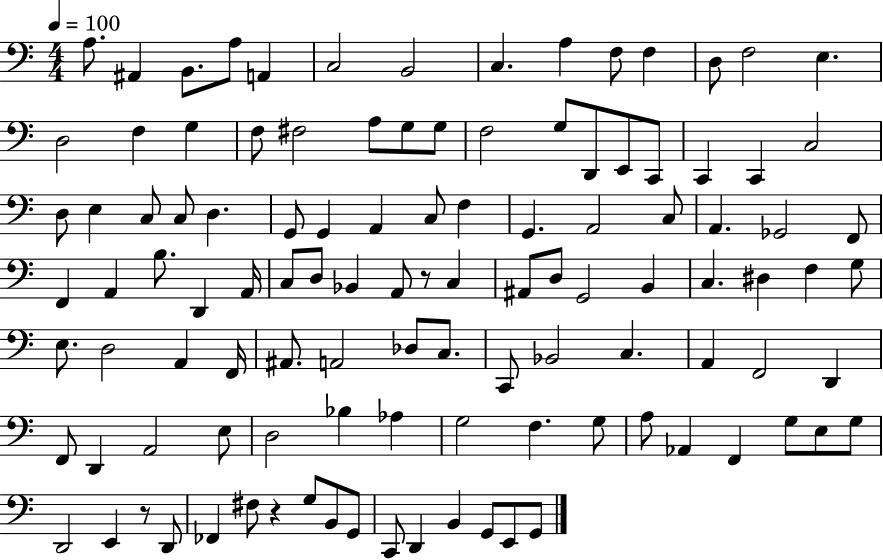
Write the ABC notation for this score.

X:1
T:
M:4/4
L:1/8
Q:1/4=100
K:C clef=bass
A,3/2 ^A,,2 B,,3/2 =A, =A,,2 | C,4 B,,4 | C,3 A,2 F, F,2 | D, F,4 E,3 |
D,4 F,2 G,2 | F, ^F,4 A, G, G, | F,4 G, D,, E,, C,, | C,,2 C,,2 C,4 |
D, E,2 C, C, D,3 | G,, G,,2 A,,2 C, F,2 | G,,3 A,,4 C, | A,,3 _G,,4 F,, |
F,,2 A,,2 B,3/2 D,,2 A,,/2 | C, D, _B,,2 A,, z C,2 | ^A,, D, G,,4 B,,2 | C,3 ^D,2 F,2 G, |
E,3/2 D,4 A,,2 F,,/2 | ^A,,3/2 =A,,4 _D, C,3/2 | C,, _B,,4 C,3 | A,,2 F,,4 D,,2 |
F,, D,,2 A,,4 E, | D,4 _B,2 _A,2 | G,4 F,3 G, | A, _A,,2 F,,2 G, E, G, |
D,,4 E,,2 z D,, | _F,,2 ^F, z2 G, B,, G,, | C,, D,,2 B,,2 G,, E,, G,, |]